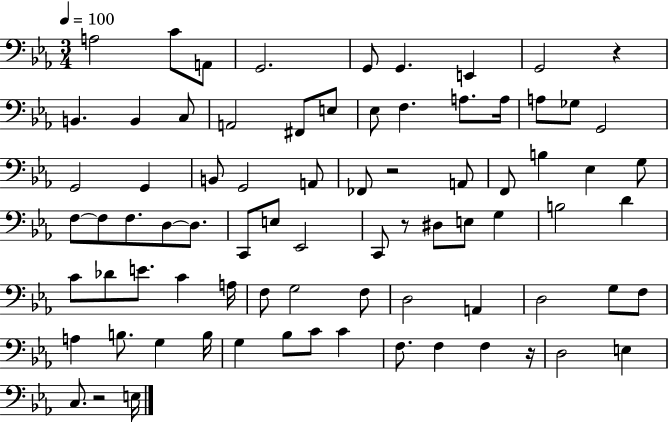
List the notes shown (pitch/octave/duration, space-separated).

A3/h C4/e A2/e G2/h. G2/e G2/q. E2/q G2/h R/q B2/q. B2/q C3/e A2/h F#2/e E3/e Eb3/e F3/q. A3/e. A3/s A3/e Gb3/e G2/h G2/h G2/q B2/e G2/h A2/e Fb2/e R/h A2/e F2/e B3/q Eb3/q G3/e F3/e F3/e F3/e. D3/e D3/e. C2/e E3/e Eb2/h C2/e R/e D#3/e E3/e G3/q B3/h D4/q C4/e Db4/e E4/e. C4/q A3/s F3/e G3/h F3/e D3/h A2/q D3/h G3/e F3/e A3/q B3/e. G3/q B3/s G3/q Bb3/e C4/e C4/q F3/e. F3/q F3/q R/s D3/h E3/q C3/e. R/h E3/s